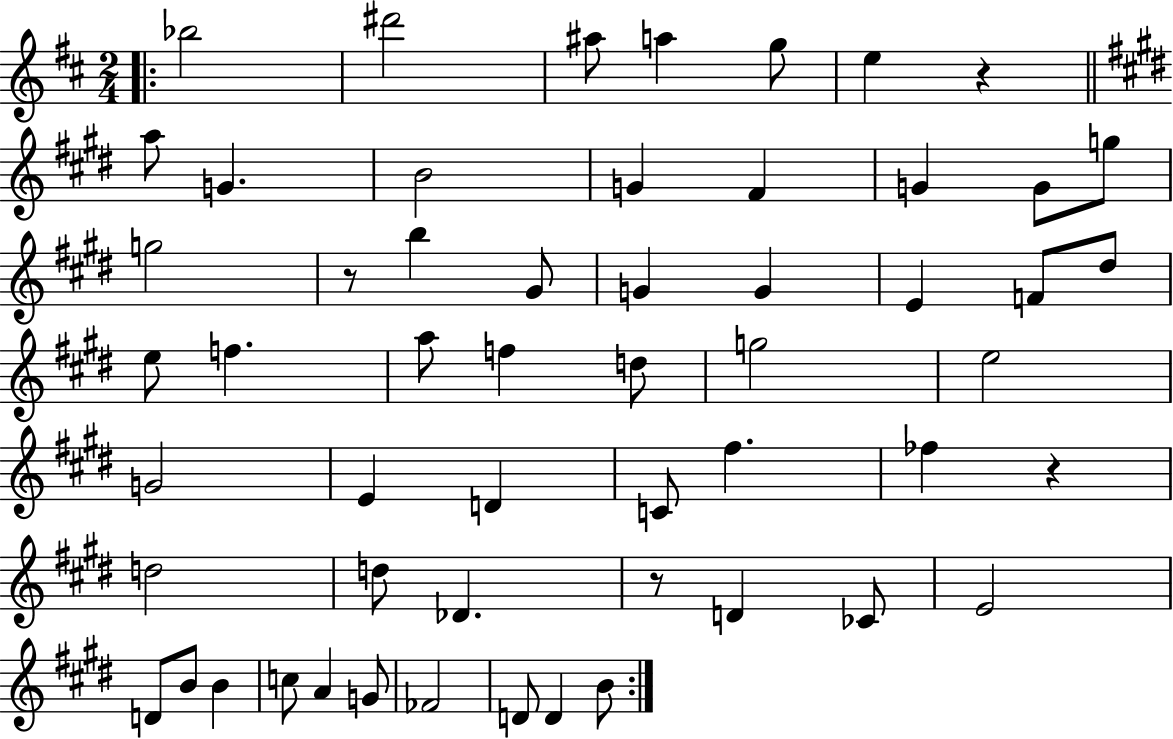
Bb5/h D#6/h A#5/e A5/q G5/e E5/q R/q A5/e G4/q. B4/h G4/q F#4/q G4/q G4/e G5/e G5/h R/e B5/q G#4/e G4/q G4/q E4/q F4/e D#5/e E5/e F5/q. A5/e F5/q D5/e G5/h E5/h G4/h E4/q D4/q C4/e F#5/q. Fb5/q R/q D5/h D5/e Db4/q. R/e D4/q Cb4/e E4/h D4/e B4/e B4/q C5/e A4/q G4/e Fb4/h D4/e D4/q B4/e